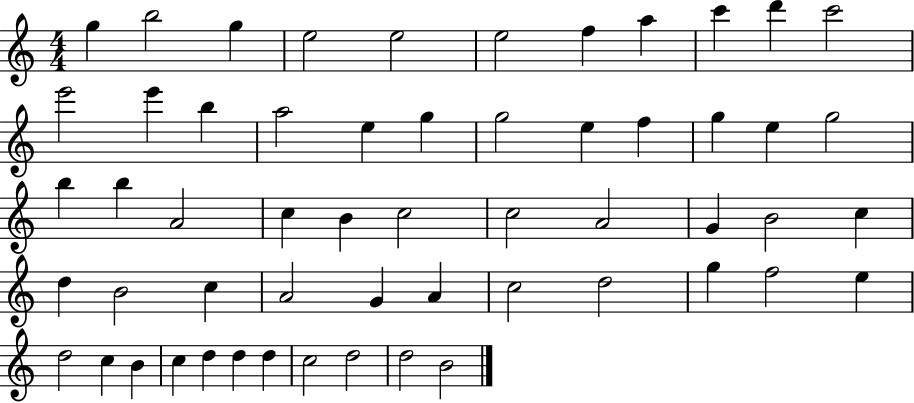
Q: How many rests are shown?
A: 0